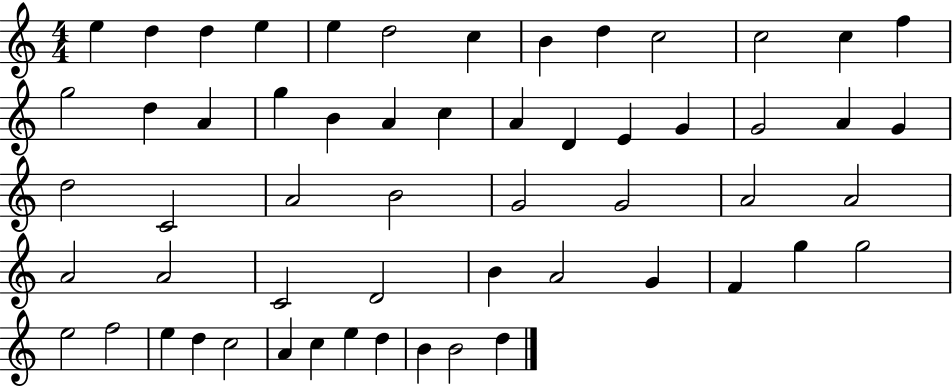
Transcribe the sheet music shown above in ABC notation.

X:1
T:
M:4/4
L:1/8
K:C
e2 d2 d2 e2 | e2 d4 c2 | B2 d2 c4 | c4 c2 f2 |
g4 d2 A2 | g2 B2 A2 c2 | A2 D2 E2 G2 | G4 A2 G2 |
d4 C4 | A4 B4 | G4 G4 | A4 A4 |
A4 A4 | C4 D4 | B2 A4 G2 | F2 g2 g4 |
e4 f4 | e2 d2 c4 | A2 c2 e2 d2 | B2 B4 d2 |]